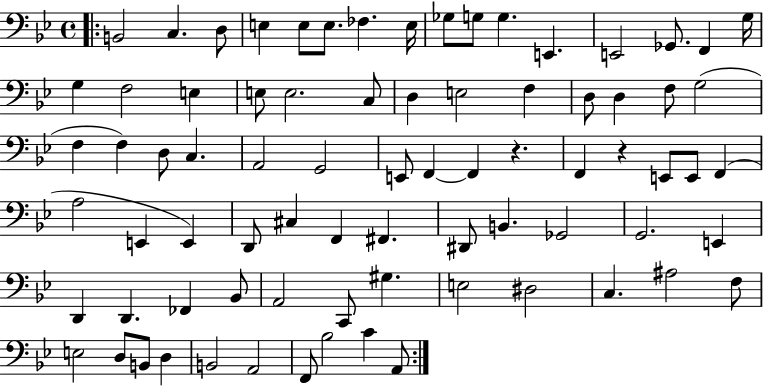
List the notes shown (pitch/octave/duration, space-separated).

B2/h C3/q. D3/e E3/q E3/e E3/e. Fb3/q. E3/s Gb3/e G3/e G3/q. E2/q. E2/h Gb2/e. F2/q G3/s G3/q F3/h E3/q E3/e E3/h. C3/e D3/q E3/h F3/q D3/e D3/q F3/e G3/h F3/q F3/q D3/e C3/q. A2/h G2/h E2/e F2/q F2/q R/q. F2/q R/q E2/e E2/e F2/q A3/h E2/q E2/q D2/e C#3/q F2/q F#2/q. D#2/e B2/q. Gb2/h G2/h. E2/q D2/q D2/q. Fb2/q Bb2/e A2/h C2/e G#3/q. E3/h D#3/h C3/q. A#3/h F3/e E3/h D3/e B2/e D3/q B2/h A2/h F2/e Bb3/h C4/q A2/e